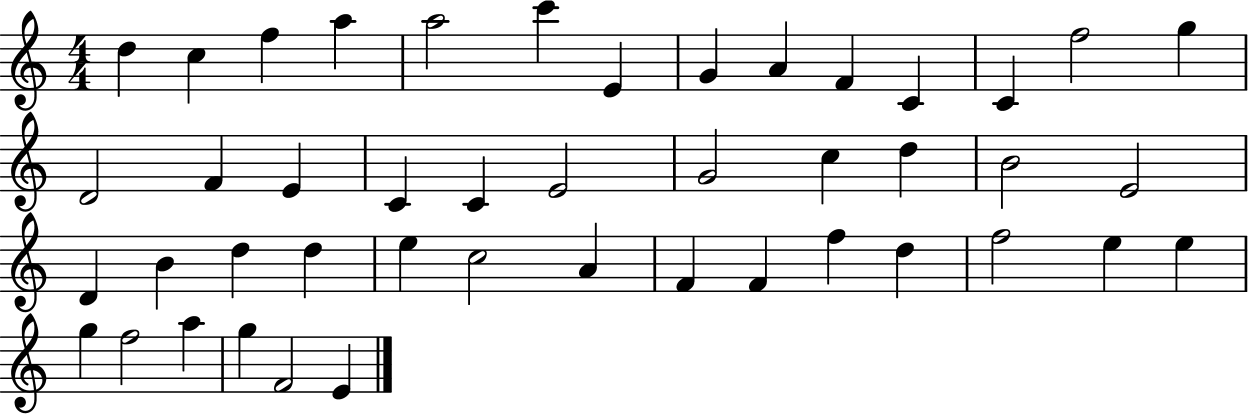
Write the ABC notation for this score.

X:1
T:
M:4/4
L:1/8
K:C
d2 c2 f2 a2 | a4 c'2 E2 | G2 A2 F2 C2 | C2 f4 g2 |
D4 F2 E2 | C2 C2 E4 | G4 c2 d2 | B4 E4 |
D2 B2 d2 d2 | e2 c4 A2 | F2 F2 f2 d2 | f4 e2 e2 |
g2 f4 a2 | g2 F4 E2 |]